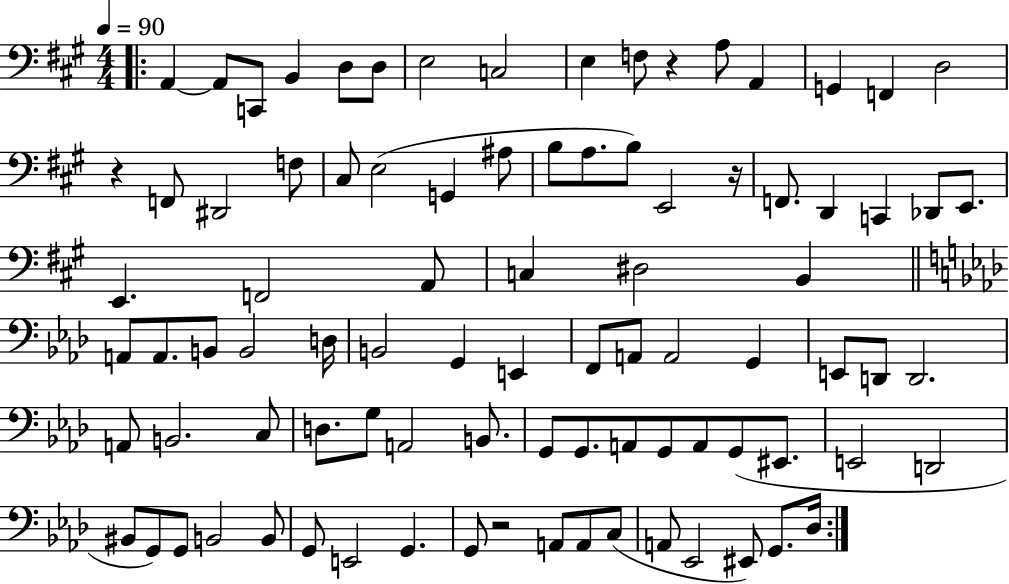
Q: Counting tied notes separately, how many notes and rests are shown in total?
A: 89